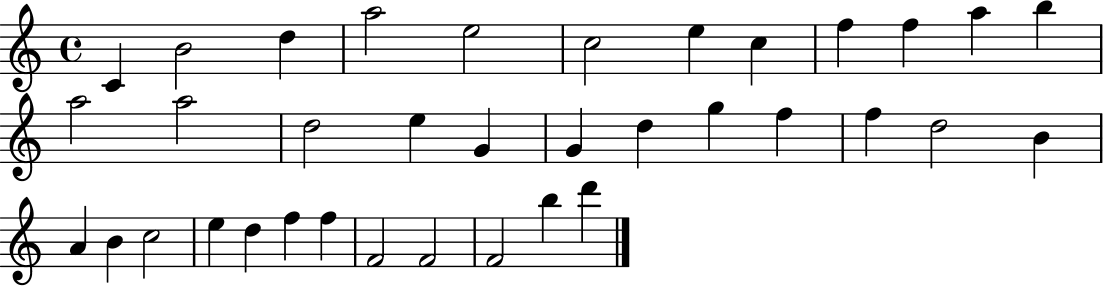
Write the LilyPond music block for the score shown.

{
  \clef treble
  \time 4/4
  \defaultTimeSignature
  \key c \major
  c'4 b'2 d''4 | a''2 e''2 | c''2 e''4 c''4 | f''4 f''4 a''4 b''4 | \break a''2 a''2 | d''2 e''4 g'4 | g'4 d''4 g''4 f''4 | f''4 d''2 b'4 | \break a'4 b'4 c''2 | e''4 d''4 f''4 f''4 | f'2 f'2 | f'2 b''4 d'''4 | \break \bar "|."
}